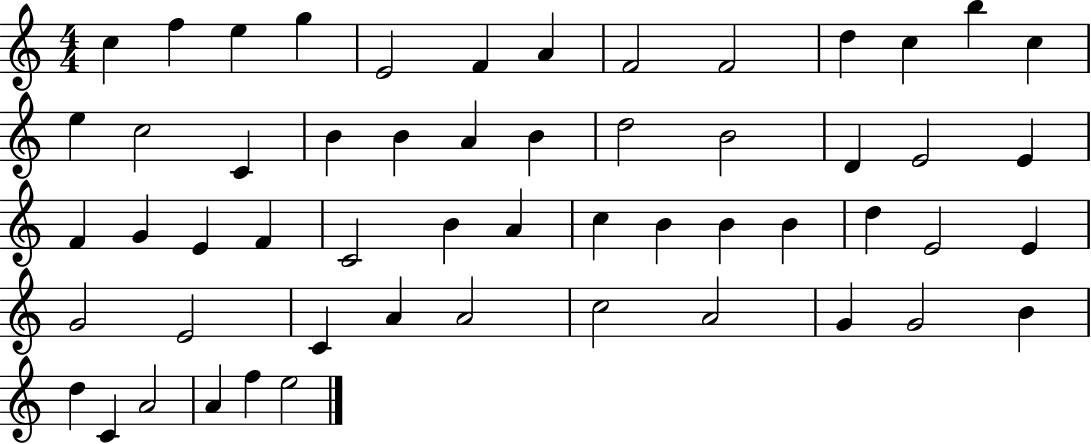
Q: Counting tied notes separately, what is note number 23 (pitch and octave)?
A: D4